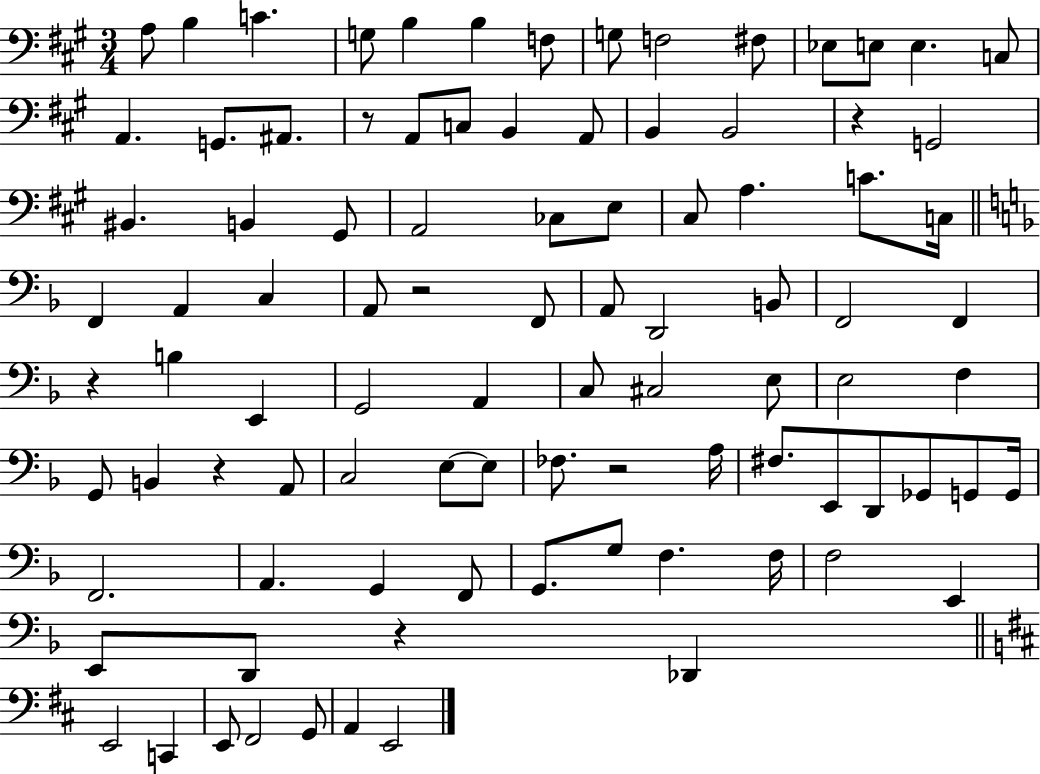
A3/e B3/q C4/q. G3/e B3/q B3/q F3/e G3/e F3/h F#3/e Eb3/e E3/e E3/q. C3/e A2/q. G2/e. A#2/e. R/e A2/e C3/e B2/q A2/e B2/q B2/h R/q G2/h B#2/q. B2/q G#2/e A2/h Cb3/e E3/e C#3/e A3/q. C4/e. C3/s F2/q A2/q C3/q A2/e R/h F2/e A2/e D2/h B2/e F2/h F2/q R/q B3/q E2/q G2/h A2/q C3/e C#3/h E3/e E3/h F3/q G2/e B2/q R/q A2/e C3/h E3/e E3/e Fb3/e. R/h A3/s F#3/e. E2/e D2/e Gb2/e G2/e G2/s F2/h. A2/q. G2/q F2/e G2/e. G3/e F3/q. F3/s F3/h E2/q E2/e D2/e R/q Db2/q E2/h C2/q E2/e F#2/h G2/e A2/q E2/h